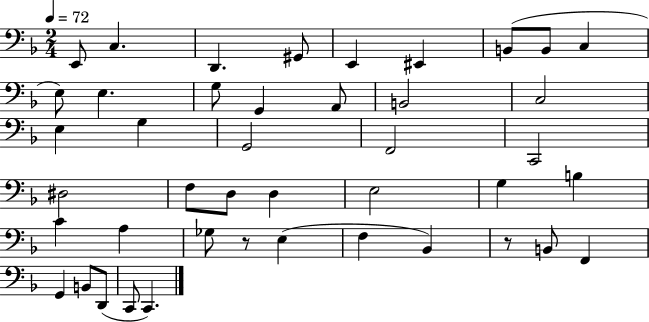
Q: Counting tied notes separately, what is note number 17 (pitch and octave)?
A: E3